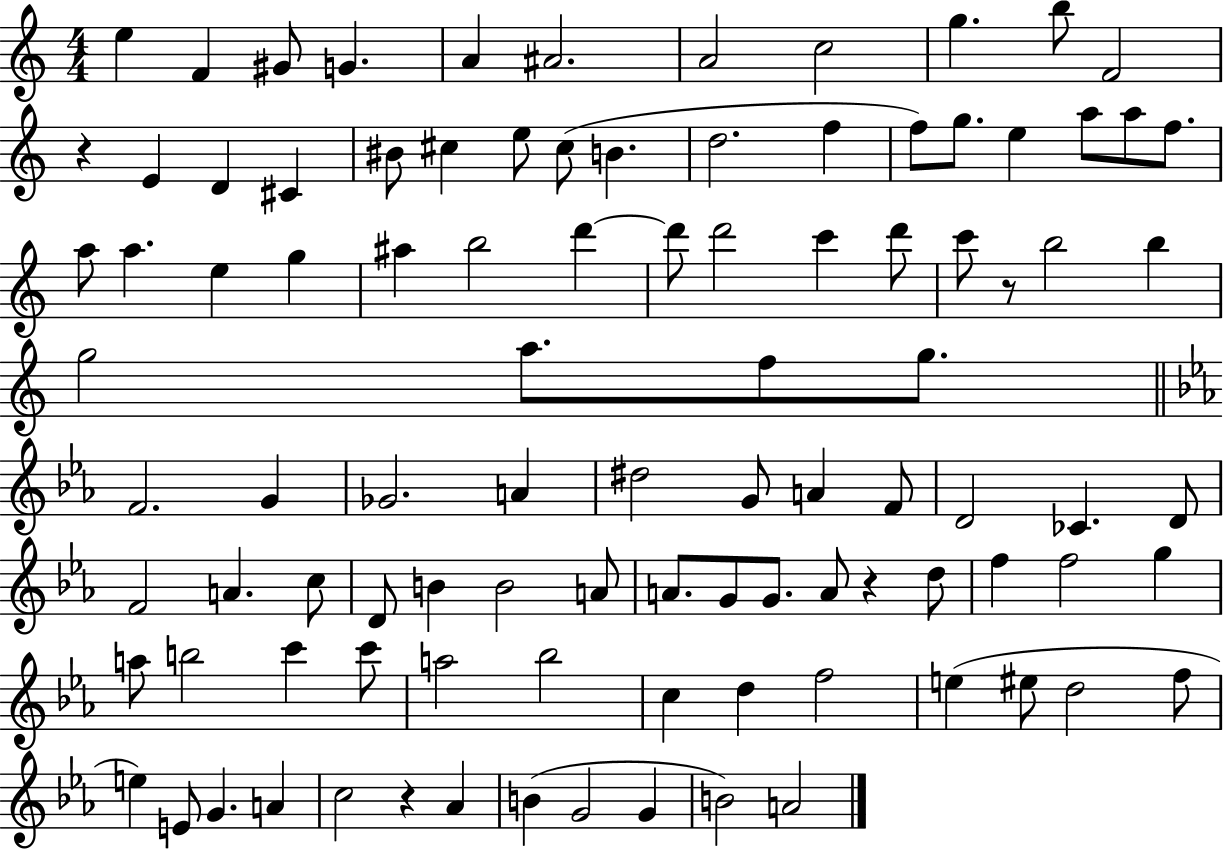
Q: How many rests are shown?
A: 4